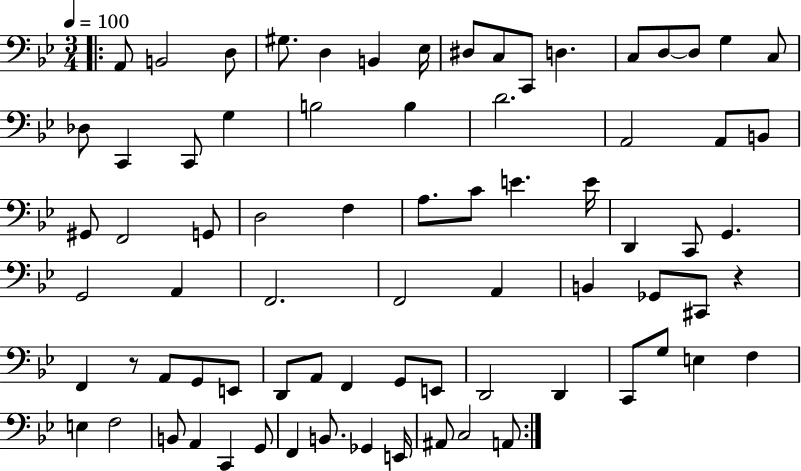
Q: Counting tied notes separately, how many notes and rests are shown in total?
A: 76